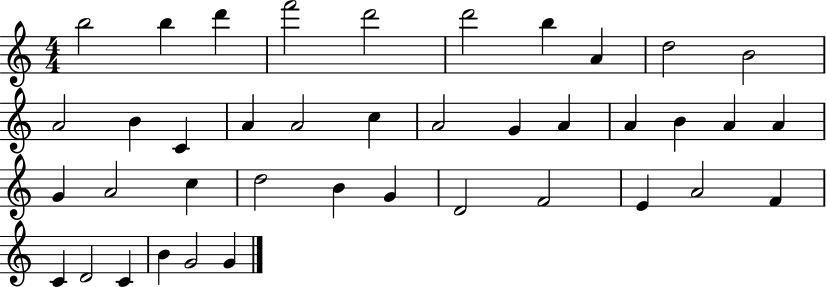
{
  \clef treble
  \numericTimeSignature
  \time 4/4
  \key c \major
  b''2 b''4 d'''4 | f'''2 d'''2 | d'''2 b''4 a'4 | d''2 b'2 | \break a'2 b'4 c'4 | a'4 a'2 c''4 | a'2 g'4 a'4 | a'4 b'4 a'4 a'4 | \break g'4 a'2 c''4 | d''2 b'4 g'4 | d'2 f'2 | e'4 a'2 f'4 | \break c'4 d'2 c'4 | b'4 g'2 g'4 | \bar "|."
}